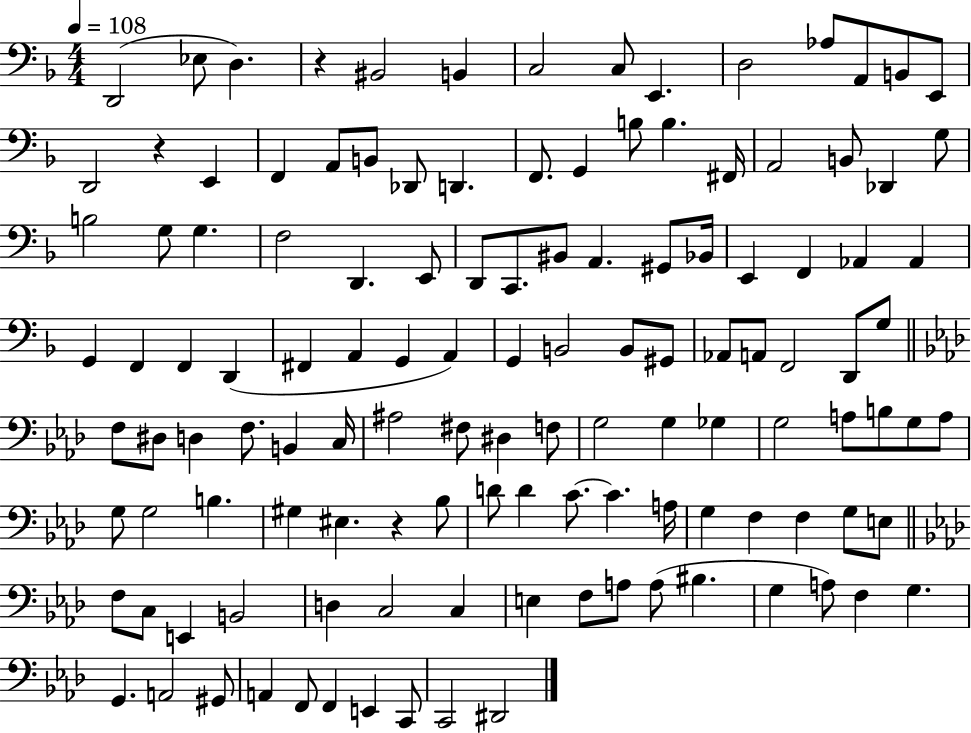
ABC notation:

X:1
T:
M:4/4
L:1/8
Q:1/4=108
K:F clef=bass
(D,,4 _E, D,3) | z2 ^B,,4 =B,,2 | C,4 C, E,,3 | D,4 _A, =A,, =B,, E,, |
D,,4 z2 E,,2 | F,,2 A,, =B,, _D,, =D,,3 | F,,3/2 G,,2 =B, =B,3 ^F,,/2 | A,,4 =B,, _D,,2 G, |
=B,4 G, G,3 | F,4 D,,3 E,, | D,, C,,3/2 ^B,, A,,3 ^G,, _B,,/2 | E,,2 F,,2 _A,,2 _A,,2 |
G,,2 F,,2 F,,2 (D,,2 | ^F,,2 A,,2 G,,2 A,,2) | G,,2 =B,,4 =B,, ^G,, | _A,, =A,, F,,4 D,, G, ||
K:Fm clef=bass
F, ^D, =D,2 F,3/2 =B,,2 C,/2 | ^A,4 ^F, ^D,2 =F, | G,4 G,2 _G,2 | G,4 =A, =B, G, =A, |
G, G,4 =B,3 | ^G,2 ^E,3 z2 B, | =D =D2 C3/2- C3 =A,/2 | G,2 F,2 F,2 G, =E, ||
K:Ab clef=bass
F, C, =E,,2 =B,,4 | =D,2 C,4 C,2 | =E,2 F, =A, (=A, ^B,3 | G,2 =A,) F,2 G,3 |
G,,3 =A,,4 ^G,, | =A,,2 F,, F,,2 =E,,2 C,, | C,,4 ^D,,4 |]